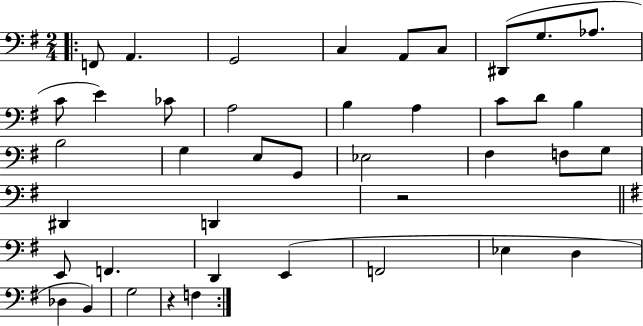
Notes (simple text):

F2/e A2/q. G2/h C3/q A2/e C3/e D#2/e G3/e. Ab3/e. C4/e E4/q Cb4/e A3/h B3/q A3/q C4/e D4/e B3/q B3/h G3/q E3/e G2/e Eb3/h F#3/q F3/e G3/e D#2/q D2/q R/h E2/e F2/q. D2/q E2/q F2/h Eb3/q D3/q Db3/q B2/q G3/h R/q F3/q